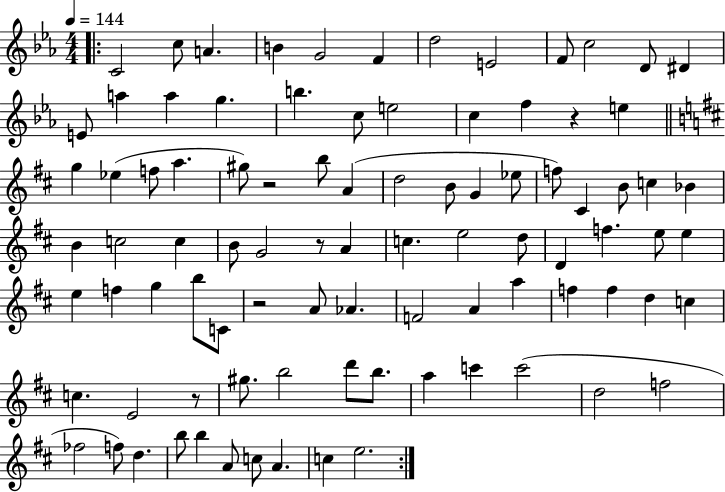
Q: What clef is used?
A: treble